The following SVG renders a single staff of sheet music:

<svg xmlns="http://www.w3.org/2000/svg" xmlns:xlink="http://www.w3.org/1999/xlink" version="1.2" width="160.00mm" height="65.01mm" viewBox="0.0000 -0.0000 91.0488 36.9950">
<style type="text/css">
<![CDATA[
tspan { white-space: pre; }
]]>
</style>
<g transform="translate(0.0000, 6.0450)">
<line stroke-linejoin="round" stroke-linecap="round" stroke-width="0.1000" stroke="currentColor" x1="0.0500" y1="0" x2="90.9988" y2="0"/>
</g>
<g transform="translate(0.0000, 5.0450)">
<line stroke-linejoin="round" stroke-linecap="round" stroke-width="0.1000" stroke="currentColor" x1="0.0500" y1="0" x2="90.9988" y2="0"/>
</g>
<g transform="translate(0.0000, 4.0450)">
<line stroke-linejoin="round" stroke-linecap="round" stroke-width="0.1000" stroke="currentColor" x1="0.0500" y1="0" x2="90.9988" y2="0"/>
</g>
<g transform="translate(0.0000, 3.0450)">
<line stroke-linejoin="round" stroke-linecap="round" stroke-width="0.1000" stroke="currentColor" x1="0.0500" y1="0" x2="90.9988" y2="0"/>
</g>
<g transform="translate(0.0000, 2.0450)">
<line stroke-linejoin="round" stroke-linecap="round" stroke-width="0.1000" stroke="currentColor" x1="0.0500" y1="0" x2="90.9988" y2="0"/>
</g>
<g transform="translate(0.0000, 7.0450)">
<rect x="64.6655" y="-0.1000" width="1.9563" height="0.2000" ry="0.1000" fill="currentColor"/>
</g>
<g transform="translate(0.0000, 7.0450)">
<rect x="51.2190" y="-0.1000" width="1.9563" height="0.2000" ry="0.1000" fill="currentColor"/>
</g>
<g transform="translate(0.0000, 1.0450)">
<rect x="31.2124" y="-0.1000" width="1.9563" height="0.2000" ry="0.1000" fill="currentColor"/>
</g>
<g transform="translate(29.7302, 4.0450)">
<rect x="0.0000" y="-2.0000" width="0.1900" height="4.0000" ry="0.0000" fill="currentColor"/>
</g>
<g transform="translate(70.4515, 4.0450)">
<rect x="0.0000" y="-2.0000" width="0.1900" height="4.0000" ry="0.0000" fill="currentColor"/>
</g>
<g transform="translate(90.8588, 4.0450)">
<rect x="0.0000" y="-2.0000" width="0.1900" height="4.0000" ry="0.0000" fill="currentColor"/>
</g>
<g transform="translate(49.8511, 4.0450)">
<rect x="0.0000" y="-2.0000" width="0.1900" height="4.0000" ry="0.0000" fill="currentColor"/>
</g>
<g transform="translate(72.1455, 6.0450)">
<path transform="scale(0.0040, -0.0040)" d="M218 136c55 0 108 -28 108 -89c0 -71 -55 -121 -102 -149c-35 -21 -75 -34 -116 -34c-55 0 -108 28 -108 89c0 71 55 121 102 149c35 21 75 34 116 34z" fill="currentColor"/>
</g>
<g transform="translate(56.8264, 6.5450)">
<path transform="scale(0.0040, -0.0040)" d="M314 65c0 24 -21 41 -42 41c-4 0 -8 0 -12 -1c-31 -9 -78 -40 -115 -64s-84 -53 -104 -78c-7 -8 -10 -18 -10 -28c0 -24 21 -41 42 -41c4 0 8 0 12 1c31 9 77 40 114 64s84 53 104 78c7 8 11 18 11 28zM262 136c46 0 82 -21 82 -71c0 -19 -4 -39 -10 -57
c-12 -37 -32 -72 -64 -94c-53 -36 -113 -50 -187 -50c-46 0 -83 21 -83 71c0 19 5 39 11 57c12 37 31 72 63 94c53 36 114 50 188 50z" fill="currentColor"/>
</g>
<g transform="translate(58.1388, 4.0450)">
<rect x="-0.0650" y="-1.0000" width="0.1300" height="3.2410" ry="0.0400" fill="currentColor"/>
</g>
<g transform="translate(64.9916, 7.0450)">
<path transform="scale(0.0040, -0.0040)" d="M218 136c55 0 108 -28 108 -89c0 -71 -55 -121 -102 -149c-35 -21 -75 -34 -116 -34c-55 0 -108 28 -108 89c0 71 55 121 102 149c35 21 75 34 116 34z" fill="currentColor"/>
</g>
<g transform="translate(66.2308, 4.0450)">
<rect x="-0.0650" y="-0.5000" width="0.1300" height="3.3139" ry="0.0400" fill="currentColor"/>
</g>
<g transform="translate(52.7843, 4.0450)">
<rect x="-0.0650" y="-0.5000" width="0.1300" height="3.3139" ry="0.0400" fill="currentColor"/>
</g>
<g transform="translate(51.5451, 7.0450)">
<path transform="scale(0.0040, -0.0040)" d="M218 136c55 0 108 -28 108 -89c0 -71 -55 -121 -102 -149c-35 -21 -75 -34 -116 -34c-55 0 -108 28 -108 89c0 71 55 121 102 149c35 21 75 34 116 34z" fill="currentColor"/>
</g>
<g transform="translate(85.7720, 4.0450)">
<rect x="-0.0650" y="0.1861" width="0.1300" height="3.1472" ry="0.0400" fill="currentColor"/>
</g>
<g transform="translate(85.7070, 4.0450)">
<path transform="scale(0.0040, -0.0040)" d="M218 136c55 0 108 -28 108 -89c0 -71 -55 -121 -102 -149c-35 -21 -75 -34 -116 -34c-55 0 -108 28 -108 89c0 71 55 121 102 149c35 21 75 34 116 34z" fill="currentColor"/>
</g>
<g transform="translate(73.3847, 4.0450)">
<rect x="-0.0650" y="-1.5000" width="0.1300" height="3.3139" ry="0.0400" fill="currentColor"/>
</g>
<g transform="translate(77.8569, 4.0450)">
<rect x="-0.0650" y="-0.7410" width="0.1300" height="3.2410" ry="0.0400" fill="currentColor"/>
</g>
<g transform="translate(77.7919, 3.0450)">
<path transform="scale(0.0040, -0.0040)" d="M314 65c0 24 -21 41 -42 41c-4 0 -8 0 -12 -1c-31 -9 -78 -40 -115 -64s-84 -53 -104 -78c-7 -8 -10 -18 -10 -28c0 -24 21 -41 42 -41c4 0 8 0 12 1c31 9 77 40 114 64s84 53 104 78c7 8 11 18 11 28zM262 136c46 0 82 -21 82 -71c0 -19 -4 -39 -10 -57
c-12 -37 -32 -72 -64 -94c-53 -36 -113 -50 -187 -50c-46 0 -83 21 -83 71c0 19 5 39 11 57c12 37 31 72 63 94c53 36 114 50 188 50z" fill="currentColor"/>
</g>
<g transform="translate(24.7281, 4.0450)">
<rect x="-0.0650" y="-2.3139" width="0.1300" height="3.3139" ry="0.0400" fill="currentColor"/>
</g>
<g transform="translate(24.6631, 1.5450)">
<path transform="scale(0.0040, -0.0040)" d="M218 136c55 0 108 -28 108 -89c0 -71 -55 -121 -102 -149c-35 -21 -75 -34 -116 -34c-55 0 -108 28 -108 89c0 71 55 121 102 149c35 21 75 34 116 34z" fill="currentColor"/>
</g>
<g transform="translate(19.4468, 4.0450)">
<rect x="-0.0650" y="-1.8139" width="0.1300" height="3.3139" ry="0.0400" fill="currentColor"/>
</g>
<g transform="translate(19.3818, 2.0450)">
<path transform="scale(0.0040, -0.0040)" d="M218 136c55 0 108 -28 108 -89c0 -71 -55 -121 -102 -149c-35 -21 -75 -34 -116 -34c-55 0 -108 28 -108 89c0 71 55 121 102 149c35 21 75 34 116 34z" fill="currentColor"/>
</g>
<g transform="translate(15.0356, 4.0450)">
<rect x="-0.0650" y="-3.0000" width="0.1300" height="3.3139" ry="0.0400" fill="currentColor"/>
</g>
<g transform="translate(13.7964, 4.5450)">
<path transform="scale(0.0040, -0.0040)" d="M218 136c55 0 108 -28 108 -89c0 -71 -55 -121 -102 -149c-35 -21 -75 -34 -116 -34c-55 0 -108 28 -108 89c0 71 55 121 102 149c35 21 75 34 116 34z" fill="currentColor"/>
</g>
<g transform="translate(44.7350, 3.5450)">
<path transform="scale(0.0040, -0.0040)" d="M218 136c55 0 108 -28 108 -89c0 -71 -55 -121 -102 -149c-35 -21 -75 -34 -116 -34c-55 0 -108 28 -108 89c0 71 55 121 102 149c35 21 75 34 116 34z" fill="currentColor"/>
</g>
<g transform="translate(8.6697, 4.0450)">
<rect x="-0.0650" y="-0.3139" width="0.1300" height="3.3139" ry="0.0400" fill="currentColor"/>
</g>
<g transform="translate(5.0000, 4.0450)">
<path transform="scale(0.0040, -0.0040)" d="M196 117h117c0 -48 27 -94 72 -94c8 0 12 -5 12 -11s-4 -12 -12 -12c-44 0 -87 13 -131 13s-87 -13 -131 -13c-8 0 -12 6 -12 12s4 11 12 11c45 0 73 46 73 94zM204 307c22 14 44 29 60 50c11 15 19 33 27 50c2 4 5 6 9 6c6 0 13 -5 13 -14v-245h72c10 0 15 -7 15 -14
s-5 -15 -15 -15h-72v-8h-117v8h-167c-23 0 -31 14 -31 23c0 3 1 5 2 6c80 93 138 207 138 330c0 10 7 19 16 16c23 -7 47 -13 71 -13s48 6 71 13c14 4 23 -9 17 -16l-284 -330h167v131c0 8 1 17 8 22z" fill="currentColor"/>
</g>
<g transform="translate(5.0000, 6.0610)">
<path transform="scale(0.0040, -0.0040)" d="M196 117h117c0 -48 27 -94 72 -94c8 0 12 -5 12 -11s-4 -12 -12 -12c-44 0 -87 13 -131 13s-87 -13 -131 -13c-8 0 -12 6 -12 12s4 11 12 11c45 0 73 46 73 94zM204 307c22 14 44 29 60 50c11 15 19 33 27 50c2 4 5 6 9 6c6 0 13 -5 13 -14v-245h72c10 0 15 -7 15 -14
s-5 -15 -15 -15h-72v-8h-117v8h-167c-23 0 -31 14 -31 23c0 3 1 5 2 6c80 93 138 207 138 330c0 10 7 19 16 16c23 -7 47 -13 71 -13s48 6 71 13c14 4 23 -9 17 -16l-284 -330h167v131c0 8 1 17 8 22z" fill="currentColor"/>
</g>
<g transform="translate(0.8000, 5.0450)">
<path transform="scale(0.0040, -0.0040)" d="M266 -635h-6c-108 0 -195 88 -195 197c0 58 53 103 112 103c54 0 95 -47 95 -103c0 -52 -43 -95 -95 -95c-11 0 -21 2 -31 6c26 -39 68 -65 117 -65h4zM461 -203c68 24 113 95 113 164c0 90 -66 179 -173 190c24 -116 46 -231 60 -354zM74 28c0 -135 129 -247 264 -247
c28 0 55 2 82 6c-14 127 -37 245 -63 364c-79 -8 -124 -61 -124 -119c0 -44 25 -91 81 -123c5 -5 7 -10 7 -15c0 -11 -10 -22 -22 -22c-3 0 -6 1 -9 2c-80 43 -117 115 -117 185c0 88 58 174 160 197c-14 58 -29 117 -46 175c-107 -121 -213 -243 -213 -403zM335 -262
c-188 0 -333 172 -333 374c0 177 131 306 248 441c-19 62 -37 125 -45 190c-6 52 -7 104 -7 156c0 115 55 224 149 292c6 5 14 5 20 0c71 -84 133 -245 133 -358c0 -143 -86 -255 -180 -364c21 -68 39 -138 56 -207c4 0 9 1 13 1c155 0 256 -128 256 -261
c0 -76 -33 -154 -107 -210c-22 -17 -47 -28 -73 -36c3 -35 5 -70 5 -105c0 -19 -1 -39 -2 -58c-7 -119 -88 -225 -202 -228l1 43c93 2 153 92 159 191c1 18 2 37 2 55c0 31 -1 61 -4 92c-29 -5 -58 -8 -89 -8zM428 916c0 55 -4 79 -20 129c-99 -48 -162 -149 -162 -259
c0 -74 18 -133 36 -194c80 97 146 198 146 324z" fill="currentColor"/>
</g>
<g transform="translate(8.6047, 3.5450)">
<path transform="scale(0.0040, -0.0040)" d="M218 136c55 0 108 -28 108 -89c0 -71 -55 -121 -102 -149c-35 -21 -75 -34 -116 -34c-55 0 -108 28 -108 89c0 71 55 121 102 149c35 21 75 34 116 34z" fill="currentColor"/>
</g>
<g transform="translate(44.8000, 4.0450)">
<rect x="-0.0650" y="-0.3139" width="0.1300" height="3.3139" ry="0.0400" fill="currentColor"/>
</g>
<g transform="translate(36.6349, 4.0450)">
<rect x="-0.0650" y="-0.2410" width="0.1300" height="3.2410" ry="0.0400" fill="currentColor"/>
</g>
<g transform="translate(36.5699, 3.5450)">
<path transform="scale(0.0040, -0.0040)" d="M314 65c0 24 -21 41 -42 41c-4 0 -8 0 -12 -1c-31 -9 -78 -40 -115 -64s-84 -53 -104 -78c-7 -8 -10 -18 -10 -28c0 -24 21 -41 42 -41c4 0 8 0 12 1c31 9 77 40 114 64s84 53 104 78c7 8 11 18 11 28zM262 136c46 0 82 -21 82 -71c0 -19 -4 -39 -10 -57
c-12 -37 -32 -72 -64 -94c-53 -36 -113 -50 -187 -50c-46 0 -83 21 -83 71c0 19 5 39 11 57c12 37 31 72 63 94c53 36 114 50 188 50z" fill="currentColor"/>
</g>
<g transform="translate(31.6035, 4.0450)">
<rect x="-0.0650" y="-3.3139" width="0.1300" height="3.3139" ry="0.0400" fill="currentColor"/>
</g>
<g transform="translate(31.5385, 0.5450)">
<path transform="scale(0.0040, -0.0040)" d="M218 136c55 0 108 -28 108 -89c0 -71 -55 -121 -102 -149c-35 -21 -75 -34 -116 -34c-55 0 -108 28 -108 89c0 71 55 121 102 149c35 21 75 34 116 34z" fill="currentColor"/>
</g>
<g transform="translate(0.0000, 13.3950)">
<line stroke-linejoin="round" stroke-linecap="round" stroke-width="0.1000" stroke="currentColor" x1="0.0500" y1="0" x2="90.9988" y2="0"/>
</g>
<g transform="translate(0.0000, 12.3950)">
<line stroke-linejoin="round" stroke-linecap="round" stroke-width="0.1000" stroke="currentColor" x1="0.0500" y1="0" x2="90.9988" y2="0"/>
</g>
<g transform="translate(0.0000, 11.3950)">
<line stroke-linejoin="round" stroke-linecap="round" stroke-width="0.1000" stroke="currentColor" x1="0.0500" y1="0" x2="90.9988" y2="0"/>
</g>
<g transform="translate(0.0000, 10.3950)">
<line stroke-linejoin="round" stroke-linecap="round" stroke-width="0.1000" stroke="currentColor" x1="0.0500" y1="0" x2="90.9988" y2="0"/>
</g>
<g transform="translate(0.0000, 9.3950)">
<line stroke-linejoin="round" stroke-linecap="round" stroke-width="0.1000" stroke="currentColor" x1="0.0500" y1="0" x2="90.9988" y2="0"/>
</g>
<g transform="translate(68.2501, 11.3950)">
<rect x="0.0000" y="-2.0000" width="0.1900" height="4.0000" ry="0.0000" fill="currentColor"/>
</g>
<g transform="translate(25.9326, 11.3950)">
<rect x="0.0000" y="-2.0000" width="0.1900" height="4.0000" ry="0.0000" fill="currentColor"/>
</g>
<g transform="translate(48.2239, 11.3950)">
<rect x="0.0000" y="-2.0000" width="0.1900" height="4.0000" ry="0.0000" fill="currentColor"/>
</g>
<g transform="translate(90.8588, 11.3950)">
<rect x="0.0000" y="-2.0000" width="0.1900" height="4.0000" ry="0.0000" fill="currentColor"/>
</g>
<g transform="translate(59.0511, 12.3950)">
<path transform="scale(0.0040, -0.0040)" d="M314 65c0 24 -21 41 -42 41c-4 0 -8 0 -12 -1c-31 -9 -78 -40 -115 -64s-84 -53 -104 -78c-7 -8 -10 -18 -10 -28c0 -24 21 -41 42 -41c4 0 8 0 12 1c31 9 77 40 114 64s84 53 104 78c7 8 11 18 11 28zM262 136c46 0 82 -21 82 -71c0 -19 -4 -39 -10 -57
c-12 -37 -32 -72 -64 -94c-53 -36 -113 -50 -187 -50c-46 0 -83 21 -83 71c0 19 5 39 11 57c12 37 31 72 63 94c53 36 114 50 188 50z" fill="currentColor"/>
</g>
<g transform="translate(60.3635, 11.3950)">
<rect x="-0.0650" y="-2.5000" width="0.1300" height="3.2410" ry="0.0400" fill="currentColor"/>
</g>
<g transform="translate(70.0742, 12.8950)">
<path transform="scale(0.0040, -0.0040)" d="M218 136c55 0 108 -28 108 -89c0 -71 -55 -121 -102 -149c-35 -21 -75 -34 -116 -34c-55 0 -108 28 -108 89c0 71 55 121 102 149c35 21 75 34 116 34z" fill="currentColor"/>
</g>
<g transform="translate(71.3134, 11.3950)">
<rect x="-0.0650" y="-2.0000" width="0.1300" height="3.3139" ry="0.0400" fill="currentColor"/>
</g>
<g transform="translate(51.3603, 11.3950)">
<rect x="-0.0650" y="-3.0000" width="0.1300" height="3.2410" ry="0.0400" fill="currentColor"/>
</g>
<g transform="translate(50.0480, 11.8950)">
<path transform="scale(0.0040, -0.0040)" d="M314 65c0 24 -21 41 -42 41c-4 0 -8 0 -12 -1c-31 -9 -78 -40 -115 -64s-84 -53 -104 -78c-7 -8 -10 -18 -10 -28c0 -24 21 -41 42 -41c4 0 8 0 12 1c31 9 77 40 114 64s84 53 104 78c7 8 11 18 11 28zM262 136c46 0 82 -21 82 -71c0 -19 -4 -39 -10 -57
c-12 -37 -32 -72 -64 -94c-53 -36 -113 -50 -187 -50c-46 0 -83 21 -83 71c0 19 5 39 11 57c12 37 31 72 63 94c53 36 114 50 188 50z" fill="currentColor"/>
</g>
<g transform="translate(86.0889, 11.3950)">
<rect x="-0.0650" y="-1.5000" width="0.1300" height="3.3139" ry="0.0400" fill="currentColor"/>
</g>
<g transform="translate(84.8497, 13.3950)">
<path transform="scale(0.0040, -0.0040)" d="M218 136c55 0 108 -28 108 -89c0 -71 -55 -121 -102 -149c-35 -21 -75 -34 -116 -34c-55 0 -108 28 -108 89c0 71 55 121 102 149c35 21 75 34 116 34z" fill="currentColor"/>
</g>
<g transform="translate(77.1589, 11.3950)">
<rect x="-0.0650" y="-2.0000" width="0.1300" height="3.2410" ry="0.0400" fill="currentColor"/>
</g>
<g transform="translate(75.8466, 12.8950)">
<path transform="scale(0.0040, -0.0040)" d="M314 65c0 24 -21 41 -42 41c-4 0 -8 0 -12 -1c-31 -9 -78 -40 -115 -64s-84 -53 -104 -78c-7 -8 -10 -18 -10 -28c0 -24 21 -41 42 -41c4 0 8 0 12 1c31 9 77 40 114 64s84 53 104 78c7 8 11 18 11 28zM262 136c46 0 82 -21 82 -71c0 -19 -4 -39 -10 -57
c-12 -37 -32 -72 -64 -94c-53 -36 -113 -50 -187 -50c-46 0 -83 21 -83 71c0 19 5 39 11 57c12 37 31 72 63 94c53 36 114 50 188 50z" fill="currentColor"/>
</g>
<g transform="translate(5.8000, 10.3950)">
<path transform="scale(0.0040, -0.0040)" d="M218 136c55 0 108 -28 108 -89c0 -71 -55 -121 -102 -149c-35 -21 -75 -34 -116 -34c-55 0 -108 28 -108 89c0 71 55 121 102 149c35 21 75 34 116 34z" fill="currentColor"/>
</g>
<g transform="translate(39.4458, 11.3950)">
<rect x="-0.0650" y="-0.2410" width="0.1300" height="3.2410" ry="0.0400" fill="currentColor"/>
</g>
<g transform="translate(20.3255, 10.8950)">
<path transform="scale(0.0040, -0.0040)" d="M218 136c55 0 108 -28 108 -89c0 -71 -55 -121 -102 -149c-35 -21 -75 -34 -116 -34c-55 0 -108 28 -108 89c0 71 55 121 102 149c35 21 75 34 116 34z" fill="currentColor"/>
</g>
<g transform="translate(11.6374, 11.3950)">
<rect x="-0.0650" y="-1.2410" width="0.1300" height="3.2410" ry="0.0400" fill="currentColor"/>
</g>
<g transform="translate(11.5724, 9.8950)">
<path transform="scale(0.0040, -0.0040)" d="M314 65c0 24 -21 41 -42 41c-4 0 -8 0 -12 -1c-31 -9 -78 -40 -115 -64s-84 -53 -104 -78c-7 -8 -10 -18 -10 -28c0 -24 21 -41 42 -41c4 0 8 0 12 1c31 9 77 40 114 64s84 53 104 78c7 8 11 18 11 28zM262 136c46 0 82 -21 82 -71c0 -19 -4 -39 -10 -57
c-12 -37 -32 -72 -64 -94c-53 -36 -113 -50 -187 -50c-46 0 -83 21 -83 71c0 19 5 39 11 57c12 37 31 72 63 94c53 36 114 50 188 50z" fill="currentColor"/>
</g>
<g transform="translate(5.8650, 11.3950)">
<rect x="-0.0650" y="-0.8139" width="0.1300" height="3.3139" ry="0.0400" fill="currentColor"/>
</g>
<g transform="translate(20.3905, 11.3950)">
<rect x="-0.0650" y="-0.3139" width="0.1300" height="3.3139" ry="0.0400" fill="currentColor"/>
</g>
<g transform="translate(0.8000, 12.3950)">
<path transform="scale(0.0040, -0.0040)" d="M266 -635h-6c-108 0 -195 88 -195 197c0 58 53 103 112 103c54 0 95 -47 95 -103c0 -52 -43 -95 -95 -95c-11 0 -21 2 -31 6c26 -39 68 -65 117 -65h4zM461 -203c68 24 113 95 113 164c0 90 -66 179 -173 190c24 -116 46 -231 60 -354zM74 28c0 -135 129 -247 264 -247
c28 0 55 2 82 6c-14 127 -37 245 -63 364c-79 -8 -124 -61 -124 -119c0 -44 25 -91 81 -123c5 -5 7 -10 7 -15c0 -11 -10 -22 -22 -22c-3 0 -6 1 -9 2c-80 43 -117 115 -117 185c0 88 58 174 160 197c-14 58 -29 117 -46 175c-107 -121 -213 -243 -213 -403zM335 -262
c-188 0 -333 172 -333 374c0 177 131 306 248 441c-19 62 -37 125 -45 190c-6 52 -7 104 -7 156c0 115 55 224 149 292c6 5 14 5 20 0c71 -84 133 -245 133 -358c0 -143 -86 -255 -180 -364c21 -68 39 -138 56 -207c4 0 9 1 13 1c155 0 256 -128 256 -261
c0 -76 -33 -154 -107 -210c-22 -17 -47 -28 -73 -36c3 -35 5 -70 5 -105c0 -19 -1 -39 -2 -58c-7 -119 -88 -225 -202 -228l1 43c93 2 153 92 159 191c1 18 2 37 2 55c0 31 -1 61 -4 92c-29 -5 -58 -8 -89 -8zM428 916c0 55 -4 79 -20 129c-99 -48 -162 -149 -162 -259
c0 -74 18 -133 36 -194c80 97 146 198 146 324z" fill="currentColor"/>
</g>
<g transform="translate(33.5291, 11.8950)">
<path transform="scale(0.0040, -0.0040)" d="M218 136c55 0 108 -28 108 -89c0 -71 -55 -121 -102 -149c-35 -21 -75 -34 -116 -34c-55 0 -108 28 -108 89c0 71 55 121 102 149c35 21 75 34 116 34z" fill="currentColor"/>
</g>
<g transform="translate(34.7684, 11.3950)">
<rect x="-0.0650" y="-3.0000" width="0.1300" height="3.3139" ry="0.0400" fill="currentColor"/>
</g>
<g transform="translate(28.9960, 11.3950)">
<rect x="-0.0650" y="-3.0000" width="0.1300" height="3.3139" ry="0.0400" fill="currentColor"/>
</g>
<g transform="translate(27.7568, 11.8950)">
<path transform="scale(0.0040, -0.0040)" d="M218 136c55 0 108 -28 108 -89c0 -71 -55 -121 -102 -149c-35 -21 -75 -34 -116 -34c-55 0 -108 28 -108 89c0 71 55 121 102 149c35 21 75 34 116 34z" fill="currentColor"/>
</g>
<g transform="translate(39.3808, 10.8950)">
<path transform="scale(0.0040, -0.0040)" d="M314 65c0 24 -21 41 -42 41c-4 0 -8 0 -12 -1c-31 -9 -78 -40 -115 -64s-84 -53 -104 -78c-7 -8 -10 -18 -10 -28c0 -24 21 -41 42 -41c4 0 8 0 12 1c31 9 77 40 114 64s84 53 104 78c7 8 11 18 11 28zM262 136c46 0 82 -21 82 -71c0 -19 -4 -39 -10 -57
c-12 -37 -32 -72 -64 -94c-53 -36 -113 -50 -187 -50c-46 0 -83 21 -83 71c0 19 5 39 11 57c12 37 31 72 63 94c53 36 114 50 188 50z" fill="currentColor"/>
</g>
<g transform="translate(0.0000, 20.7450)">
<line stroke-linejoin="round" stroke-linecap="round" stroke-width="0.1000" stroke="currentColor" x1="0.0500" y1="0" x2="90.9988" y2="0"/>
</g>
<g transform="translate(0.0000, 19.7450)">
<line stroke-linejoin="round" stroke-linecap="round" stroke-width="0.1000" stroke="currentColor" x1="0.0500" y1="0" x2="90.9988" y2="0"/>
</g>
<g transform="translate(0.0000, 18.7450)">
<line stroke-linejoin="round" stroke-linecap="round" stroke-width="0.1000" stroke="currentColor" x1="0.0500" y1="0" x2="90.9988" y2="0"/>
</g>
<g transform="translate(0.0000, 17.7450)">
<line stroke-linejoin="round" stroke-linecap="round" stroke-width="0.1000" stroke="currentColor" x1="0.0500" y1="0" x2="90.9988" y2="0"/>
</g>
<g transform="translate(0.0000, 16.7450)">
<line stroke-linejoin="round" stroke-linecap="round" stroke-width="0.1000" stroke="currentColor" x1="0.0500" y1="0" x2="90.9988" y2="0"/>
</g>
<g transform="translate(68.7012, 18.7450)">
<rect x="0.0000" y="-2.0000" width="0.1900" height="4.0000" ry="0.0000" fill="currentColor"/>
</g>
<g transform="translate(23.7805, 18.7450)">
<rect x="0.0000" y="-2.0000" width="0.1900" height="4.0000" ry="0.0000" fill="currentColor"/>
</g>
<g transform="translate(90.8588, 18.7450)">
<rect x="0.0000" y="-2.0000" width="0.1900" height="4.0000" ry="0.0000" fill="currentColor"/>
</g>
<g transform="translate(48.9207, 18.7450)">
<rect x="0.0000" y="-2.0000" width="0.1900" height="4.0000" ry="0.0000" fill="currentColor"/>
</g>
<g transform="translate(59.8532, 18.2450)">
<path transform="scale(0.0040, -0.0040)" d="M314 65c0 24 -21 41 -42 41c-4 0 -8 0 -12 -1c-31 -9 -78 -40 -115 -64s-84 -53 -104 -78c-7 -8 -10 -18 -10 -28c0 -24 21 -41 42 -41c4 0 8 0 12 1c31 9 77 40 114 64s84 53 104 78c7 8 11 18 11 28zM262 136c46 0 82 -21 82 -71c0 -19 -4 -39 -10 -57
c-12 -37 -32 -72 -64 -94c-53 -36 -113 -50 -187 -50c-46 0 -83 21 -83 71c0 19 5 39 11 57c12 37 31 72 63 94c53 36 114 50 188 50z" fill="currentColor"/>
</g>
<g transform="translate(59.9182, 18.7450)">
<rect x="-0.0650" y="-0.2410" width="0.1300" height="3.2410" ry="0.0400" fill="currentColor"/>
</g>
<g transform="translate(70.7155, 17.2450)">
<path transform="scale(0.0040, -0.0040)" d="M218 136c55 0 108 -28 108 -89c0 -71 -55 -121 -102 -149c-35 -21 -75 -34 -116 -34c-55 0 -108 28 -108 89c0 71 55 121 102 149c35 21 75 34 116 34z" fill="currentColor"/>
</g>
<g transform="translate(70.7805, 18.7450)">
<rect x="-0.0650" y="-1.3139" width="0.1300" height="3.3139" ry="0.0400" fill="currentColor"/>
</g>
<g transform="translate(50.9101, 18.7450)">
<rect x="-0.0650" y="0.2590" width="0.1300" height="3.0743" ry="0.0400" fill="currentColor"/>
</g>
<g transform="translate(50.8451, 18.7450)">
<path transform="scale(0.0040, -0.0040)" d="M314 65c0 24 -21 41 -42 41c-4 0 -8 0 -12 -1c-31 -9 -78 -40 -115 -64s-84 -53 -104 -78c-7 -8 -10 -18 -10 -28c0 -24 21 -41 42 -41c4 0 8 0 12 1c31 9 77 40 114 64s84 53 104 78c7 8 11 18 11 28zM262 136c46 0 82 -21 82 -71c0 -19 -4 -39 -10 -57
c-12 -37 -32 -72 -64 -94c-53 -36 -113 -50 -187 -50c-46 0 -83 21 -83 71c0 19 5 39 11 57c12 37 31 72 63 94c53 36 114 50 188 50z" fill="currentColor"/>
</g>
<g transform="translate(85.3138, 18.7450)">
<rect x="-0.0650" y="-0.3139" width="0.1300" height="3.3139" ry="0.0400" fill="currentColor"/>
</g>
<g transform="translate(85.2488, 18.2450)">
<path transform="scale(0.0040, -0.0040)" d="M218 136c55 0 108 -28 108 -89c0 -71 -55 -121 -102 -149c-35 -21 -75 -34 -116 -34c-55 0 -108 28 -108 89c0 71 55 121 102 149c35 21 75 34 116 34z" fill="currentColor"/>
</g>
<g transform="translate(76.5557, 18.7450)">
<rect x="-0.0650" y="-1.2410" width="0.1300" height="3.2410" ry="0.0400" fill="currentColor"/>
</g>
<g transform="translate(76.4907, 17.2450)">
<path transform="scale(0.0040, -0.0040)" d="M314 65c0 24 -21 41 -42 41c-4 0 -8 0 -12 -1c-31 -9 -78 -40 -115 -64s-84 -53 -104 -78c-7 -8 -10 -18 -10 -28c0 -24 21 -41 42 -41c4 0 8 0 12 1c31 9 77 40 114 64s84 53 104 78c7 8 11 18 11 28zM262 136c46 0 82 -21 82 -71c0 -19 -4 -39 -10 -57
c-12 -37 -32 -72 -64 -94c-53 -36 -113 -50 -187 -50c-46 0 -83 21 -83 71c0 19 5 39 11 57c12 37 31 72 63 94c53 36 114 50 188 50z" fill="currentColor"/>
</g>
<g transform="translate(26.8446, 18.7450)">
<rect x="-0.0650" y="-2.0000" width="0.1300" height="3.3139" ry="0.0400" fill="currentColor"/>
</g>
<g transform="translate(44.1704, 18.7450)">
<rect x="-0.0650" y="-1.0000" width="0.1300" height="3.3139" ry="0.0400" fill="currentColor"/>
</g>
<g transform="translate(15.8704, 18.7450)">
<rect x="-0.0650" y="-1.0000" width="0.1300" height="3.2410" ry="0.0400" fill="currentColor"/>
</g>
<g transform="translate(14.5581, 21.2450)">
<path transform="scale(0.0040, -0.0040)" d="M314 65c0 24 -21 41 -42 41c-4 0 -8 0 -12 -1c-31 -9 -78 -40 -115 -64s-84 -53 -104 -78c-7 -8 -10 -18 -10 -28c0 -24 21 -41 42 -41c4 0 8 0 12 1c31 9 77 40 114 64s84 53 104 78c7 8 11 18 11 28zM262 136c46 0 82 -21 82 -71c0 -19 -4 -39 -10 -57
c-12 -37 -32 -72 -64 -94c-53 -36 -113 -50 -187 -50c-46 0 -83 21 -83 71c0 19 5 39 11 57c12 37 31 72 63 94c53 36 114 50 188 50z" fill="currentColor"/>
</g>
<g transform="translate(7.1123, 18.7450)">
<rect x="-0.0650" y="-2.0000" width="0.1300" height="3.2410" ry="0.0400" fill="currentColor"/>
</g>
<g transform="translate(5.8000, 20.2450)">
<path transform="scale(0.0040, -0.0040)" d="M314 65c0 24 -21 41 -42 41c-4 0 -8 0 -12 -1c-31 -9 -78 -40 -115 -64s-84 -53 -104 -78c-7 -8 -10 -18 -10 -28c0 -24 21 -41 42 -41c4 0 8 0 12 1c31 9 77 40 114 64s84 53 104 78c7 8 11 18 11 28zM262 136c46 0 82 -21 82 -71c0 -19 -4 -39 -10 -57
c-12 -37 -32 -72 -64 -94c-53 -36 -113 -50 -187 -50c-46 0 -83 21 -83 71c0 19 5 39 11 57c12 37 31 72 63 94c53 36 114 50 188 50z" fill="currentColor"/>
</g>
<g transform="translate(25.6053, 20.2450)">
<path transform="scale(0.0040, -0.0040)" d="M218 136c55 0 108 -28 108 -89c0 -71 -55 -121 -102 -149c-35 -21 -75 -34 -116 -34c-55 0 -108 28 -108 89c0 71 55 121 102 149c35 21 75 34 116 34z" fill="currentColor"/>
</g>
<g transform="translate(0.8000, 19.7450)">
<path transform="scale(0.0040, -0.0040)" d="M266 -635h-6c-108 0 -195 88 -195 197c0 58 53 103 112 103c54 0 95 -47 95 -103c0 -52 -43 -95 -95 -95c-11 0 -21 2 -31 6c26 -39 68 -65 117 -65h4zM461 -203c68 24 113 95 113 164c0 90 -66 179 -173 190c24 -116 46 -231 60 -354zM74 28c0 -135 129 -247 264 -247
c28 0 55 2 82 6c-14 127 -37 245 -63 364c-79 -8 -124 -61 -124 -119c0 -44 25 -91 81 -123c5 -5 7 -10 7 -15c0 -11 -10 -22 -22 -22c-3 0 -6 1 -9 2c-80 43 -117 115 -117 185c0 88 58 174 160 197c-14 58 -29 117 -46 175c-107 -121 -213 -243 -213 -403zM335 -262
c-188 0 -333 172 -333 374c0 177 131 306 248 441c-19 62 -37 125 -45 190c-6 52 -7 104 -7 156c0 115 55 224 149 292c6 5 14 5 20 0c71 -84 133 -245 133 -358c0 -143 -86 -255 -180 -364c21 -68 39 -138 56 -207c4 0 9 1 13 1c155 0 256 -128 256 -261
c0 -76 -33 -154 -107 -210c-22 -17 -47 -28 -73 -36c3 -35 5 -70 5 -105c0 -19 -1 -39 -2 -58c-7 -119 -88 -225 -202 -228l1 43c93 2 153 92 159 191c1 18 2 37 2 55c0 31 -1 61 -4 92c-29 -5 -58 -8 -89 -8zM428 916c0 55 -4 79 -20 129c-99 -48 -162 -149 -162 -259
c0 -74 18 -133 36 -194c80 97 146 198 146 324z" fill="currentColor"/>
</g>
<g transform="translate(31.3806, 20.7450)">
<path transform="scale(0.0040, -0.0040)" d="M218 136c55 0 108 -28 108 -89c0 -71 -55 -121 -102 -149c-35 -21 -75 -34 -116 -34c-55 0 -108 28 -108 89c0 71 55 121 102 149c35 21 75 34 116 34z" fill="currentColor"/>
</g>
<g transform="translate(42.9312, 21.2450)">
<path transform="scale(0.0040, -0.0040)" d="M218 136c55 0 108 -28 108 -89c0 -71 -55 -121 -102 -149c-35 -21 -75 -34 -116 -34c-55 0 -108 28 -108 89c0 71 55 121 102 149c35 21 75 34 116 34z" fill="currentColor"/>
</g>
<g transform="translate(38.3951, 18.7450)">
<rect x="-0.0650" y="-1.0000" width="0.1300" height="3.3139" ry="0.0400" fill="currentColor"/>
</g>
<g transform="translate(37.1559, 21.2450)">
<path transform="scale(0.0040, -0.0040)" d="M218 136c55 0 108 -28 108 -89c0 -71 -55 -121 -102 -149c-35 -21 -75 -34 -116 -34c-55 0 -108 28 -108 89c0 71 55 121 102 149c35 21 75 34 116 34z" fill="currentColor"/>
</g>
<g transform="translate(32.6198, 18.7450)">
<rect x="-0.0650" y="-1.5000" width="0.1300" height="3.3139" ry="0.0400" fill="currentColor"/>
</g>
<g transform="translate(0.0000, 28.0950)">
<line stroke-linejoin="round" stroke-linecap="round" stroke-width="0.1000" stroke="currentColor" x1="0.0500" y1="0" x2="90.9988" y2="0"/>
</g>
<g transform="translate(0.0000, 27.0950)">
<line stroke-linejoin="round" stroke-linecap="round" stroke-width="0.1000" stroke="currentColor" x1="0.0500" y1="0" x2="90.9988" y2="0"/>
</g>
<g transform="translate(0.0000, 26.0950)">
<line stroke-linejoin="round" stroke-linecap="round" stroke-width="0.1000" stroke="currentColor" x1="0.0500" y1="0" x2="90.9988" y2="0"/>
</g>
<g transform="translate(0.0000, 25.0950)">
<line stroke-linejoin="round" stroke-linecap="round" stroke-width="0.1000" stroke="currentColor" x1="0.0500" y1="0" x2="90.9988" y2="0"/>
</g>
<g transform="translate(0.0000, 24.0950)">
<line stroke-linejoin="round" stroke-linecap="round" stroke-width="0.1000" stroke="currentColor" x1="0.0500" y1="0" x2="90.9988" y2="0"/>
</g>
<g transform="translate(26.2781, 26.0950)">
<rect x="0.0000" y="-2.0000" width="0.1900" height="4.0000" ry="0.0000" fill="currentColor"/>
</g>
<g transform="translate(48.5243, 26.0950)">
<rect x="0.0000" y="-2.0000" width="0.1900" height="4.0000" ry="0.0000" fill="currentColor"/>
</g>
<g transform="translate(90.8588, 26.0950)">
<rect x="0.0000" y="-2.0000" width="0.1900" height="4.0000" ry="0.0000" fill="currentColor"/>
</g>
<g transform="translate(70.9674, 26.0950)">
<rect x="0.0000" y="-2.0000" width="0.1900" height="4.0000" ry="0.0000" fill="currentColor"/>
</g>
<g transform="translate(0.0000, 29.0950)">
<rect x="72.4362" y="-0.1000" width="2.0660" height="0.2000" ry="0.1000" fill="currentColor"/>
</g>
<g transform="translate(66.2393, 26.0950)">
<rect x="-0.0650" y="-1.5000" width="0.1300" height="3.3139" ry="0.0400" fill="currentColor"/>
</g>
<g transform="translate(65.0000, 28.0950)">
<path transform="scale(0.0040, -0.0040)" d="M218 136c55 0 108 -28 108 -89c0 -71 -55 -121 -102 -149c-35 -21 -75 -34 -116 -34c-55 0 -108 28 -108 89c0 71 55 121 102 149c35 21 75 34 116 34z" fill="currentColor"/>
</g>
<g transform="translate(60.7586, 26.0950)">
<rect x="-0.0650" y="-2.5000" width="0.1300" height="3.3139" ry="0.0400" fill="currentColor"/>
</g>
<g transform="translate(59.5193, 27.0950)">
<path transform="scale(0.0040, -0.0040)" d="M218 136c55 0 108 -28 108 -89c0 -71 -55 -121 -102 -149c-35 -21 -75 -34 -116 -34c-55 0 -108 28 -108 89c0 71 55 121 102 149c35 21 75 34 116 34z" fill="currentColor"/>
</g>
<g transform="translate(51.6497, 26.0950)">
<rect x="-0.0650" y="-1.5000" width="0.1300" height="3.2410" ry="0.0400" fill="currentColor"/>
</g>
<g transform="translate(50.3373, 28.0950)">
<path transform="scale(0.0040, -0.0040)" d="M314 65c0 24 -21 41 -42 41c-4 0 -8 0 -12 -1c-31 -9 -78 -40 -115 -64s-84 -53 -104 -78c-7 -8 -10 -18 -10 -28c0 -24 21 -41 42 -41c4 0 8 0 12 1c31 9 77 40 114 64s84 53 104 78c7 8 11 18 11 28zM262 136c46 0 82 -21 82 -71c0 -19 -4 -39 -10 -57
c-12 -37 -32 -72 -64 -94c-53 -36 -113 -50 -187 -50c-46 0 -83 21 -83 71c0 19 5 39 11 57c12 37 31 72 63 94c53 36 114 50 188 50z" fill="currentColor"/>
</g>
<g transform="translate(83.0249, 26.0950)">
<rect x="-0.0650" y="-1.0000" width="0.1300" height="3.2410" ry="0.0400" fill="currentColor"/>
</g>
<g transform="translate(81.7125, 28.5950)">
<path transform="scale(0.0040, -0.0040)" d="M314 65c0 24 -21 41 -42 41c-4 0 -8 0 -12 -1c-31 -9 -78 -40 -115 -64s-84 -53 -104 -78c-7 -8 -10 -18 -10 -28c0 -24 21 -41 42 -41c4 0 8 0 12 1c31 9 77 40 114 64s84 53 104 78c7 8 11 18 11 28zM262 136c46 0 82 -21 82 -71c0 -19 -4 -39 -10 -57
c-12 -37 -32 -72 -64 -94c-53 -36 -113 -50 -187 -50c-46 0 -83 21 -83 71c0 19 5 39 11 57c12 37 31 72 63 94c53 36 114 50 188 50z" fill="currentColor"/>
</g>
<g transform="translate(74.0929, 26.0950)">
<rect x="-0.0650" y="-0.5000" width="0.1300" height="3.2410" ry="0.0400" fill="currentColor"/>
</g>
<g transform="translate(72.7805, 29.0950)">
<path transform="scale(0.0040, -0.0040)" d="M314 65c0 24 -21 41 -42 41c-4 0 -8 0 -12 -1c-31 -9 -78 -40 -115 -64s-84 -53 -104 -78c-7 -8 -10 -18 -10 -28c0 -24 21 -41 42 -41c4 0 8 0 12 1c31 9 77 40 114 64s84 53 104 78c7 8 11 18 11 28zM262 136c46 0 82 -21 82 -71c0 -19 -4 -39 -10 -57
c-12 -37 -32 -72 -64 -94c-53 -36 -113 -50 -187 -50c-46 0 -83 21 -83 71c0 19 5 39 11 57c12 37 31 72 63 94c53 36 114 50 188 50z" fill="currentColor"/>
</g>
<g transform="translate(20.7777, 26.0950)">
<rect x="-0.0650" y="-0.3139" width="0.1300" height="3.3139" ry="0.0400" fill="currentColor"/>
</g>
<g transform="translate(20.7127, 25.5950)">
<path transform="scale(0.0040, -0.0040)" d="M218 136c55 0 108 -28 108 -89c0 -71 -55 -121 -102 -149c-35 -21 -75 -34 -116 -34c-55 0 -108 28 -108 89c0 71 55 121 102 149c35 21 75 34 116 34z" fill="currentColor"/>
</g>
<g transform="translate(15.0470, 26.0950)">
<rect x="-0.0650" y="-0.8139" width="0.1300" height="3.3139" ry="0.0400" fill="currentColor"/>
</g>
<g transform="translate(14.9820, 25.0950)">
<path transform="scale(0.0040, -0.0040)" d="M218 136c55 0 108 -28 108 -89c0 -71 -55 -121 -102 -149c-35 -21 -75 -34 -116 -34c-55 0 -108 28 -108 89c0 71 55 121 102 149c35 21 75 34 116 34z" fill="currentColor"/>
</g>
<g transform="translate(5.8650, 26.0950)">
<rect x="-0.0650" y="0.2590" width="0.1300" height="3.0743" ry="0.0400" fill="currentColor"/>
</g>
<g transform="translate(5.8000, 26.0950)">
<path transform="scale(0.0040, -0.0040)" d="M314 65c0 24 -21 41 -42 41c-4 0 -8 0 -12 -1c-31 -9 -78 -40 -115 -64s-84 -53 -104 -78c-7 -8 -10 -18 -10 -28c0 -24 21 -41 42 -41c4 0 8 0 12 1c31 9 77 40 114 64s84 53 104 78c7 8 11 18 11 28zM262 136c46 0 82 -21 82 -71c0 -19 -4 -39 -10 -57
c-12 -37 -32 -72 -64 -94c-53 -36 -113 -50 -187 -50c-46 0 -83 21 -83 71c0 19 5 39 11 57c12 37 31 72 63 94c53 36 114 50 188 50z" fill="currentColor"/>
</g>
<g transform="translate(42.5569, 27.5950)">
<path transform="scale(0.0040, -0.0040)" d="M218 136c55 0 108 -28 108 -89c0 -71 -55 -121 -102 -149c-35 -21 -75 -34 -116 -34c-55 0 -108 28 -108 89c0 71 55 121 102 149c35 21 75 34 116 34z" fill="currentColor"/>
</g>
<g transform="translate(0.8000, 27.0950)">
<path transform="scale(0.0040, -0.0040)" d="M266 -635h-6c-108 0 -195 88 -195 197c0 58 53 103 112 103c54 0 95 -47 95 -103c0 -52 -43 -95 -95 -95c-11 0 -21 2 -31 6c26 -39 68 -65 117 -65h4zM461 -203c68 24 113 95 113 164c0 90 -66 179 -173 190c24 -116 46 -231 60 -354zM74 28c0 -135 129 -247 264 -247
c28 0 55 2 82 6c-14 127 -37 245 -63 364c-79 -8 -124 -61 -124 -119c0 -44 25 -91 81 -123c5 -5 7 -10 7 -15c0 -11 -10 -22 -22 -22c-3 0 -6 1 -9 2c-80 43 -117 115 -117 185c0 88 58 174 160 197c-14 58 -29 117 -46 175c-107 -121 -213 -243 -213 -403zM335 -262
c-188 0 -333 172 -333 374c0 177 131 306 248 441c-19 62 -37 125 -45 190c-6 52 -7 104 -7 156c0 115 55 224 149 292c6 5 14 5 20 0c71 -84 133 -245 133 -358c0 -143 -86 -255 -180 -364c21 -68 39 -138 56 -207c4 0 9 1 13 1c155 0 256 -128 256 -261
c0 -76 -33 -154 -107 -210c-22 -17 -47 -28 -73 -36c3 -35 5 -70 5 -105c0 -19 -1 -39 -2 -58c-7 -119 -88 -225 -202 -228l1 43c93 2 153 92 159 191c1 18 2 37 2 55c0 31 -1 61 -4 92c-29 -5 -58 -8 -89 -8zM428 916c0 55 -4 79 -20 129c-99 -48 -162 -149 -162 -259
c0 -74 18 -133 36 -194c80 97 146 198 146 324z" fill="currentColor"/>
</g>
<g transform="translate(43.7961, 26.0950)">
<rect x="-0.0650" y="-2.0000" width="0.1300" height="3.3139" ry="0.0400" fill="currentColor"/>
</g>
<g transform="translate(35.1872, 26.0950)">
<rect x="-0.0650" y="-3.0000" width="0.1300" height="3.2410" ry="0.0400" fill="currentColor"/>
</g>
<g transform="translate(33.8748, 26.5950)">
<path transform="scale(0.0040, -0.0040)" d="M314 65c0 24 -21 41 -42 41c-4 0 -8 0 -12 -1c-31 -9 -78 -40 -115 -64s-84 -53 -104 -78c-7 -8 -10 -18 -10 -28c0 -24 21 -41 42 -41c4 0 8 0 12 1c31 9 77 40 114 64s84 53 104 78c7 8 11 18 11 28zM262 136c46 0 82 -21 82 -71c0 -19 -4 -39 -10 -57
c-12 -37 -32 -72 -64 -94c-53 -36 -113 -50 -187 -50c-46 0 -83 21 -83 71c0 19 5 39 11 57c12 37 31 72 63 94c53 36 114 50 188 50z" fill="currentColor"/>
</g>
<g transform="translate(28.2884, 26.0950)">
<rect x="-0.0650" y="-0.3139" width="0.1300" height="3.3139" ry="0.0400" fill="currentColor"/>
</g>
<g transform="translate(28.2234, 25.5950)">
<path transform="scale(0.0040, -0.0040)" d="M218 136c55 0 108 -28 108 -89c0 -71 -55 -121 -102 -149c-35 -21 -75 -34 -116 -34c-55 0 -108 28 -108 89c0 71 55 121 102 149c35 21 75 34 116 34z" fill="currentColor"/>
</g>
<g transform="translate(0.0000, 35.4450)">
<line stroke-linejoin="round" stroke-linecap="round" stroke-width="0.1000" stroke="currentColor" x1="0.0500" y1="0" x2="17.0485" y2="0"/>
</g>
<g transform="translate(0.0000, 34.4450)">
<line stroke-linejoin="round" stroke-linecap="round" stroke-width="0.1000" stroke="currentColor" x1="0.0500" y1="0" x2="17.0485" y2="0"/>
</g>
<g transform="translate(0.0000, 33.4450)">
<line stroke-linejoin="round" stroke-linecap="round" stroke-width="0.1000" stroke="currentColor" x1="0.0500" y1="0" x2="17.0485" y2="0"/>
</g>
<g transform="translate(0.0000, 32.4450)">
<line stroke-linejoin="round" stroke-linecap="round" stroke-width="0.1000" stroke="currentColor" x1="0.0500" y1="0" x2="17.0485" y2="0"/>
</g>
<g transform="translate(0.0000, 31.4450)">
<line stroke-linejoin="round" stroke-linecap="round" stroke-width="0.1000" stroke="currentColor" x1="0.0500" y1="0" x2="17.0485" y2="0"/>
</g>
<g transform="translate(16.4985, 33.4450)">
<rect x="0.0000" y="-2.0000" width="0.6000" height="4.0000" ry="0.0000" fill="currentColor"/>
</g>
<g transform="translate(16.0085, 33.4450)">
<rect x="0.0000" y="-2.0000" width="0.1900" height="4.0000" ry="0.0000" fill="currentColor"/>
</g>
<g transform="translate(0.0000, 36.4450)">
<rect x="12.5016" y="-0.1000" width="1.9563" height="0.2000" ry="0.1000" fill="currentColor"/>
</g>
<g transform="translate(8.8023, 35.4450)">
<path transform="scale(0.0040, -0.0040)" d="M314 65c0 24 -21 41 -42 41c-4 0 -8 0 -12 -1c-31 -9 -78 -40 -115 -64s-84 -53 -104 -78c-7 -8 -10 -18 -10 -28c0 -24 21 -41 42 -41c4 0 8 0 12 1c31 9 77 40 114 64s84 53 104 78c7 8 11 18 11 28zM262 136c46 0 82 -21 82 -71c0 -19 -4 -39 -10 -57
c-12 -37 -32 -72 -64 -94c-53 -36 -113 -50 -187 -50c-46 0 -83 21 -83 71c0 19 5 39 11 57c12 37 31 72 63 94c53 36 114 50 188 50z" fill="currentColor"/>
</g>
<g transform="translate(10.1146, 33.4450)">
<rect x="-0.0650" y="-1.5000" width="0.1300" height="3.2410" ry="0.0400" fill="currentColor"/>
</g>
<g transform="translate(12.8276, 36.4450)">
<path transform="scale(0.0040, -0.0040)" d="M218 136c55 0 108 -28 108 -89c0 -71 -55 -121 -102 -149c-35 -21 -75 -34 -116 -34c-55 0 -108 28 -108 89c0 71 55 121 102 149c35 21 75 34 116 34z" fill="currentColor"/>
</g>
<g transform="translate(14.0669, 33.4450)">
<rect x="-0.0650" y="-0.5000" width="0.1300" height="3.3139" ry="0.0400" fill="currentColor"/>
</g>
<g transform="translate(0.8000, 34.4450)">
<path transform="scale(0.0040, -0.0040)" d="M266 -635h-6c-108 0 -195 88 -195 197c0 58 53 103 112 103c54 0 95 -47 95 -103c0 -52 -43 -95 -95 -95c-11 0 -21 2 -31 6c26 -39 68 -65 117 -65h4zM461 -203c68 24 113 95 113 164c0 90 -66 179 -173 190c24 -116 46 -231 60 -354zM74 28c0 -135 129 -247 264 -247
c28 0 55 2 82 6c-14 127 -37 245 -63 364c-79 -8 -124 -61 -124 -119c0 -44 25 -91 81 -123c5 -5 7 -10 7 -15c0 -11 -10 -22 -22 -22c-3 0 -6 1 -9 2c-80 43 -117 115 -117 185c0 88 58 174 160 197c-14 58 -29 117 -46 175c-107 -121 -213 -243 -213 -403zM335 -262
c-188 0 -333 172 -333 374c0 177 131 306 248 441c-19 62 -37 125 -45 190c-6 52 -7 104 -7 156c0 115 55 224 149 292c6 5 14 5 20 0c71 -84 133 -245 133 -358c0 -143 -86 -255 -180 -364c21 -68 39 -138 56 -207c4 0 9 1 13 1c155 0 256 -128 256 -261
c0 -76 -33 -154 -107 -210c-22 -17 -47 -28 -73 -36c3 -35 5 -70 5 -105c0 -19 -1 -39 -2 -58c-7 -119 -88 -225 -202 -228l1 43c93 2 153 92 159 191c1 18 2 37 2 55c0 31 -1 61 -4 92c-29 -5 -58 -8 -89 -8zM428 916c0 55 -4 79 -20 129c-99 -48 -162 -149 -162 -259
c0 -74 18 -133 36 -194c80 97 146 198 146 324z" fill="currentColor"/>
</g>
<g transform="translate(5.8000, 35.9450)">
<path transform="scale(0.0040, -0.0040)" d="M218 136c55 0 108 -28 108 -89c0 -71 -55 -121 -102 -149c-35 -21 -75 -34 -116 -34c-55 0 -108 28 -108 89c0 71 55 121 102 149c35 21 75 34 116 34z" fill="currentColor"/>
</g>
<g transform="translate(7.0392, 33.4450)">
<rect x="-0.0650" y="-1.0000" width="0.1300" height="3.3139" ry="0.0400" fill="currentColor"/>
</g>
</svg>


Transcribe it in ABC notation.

X:1
T:
M:4/4
L:1/8
K:C
c2 A2 f2 g2 | b2 c4 c2 | C2 D4 C2 | E2 d4 B2 |
d2 e4 c2 | A2 A2 c4 | A4 G4 | F2 F4 E2 |
F4 D4 | F2 E2 D2 D2 | B4 c4 | e2 e4 c2 |
B4 d2 c2 | c2 A4 F2 | E4 G2 E2 | C4 D4 |
D2 E4 C2 |]